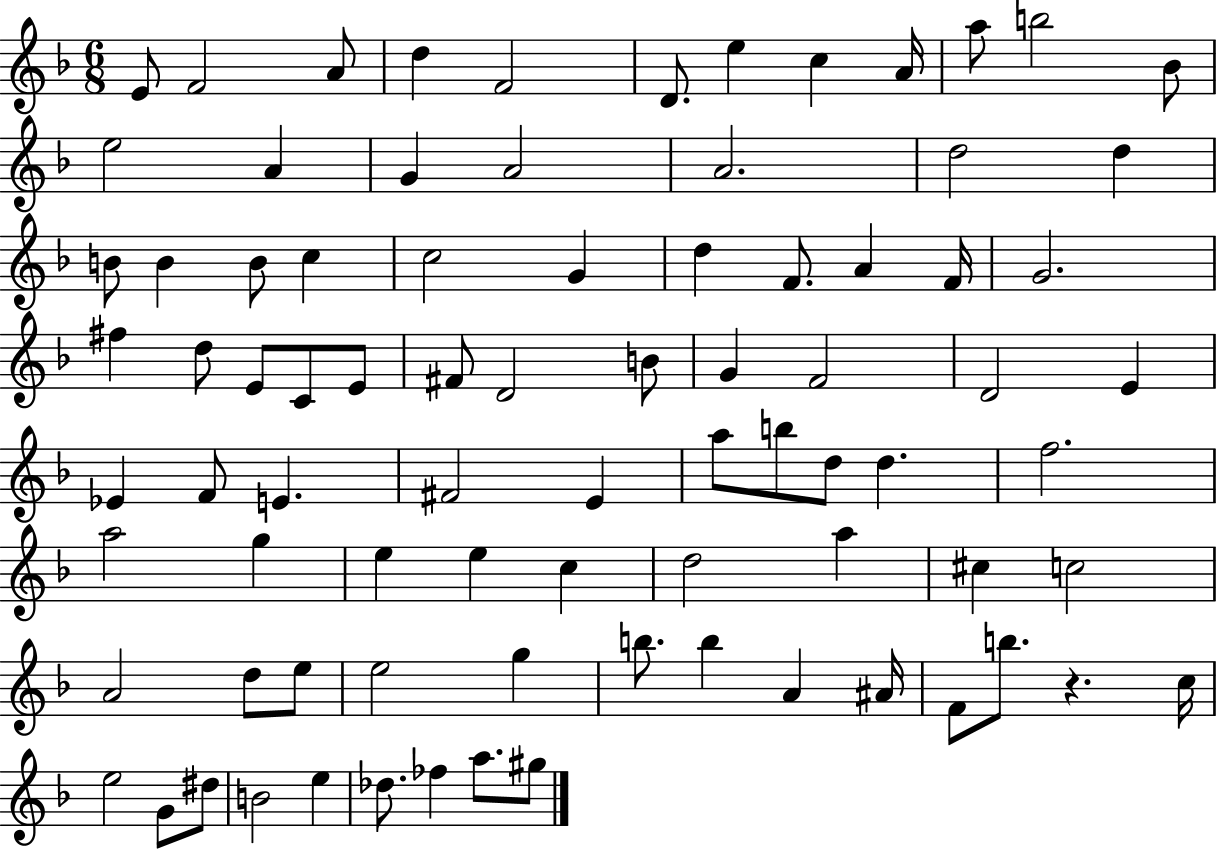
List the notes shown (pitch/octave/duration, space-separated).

E4/e F4/h A4/e D5/q F4/h D4/e. E5/q C5/q A4/s A5/e B5/h Bb4/e E5/h A4/q G4/q A4/h A4/h. D5/h D5/q B4/e B4/q B4/e C5/q C5/h G4/q D5/q F4/e. A4/q F4/s G4/h. F#5/q D5/e E4/e C4/e E4/e F#4/e D4/h B4/e G4/q F4/h D4/h E4/q Eb4/q F4/e E4/q. F#4/h E4/q A5/e B5/e D5/e D5/q. F5/h. A5/h G5/q E5/q E5/q C5/q D5/h A5/q C#5/q C5/h A4/h D5/e E5/e E5/h G5/q B5/e. B5/q A4/q A#4/s F4/e B5/e. R/q. C5/s E5/h G4/e D#5/e B4/h E5/q Db5/e. Fb5/q A5/e. G#5/e